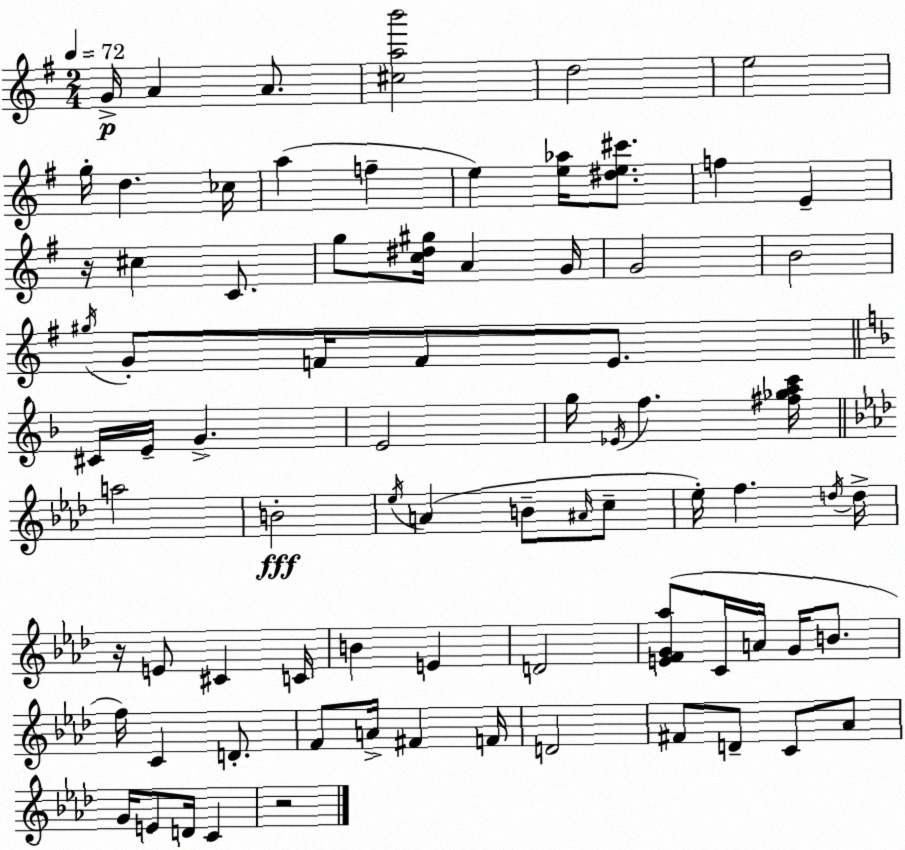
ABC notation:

X:1
T:
M:2/4
L:1/8
Q:1/4=72
K:G
!p!!accent!G/2 A2 A3/2 | [^cab']4 | d4 | e4 |
.g/2 d3 _c/2 | (a2 !tenuto!=f2 | e2) [e_a]/2 [^de^c']3/2 | =f2 !tenuto!E2 |
z/2 ^c2 =C3/2 | g [c^d^g]/2 A2 =G/2 | G4 | B4 |
{/^g/2} .=G =F/2 =F E3/2 ||
K:Dm
^C/2 !tenuto!E/2 !accent!G3 | E4 | g/2 {/_E/2} f3 [^f_gac']/2 ||
K:Fm
=a4 | !fff!.=B4 | {/e/2} (=A2 !tenuto!=B {^A/2} !tenuto!c | .e/2) f3 {/=d/2} !accent!=d/2 |
z/2 =E ^C2 =C/2 | =B2 =E2 | =D4 | ([=EFGa] C/2 =A/2 G/2 =B3/2 |
f/2) C2 .=D3/2 | F !accent!=A/2 ^F2 =F/2 | =D4 | ^F !tenuto!=D C A |
G/2 =E =D/2 C2 | z4 |]